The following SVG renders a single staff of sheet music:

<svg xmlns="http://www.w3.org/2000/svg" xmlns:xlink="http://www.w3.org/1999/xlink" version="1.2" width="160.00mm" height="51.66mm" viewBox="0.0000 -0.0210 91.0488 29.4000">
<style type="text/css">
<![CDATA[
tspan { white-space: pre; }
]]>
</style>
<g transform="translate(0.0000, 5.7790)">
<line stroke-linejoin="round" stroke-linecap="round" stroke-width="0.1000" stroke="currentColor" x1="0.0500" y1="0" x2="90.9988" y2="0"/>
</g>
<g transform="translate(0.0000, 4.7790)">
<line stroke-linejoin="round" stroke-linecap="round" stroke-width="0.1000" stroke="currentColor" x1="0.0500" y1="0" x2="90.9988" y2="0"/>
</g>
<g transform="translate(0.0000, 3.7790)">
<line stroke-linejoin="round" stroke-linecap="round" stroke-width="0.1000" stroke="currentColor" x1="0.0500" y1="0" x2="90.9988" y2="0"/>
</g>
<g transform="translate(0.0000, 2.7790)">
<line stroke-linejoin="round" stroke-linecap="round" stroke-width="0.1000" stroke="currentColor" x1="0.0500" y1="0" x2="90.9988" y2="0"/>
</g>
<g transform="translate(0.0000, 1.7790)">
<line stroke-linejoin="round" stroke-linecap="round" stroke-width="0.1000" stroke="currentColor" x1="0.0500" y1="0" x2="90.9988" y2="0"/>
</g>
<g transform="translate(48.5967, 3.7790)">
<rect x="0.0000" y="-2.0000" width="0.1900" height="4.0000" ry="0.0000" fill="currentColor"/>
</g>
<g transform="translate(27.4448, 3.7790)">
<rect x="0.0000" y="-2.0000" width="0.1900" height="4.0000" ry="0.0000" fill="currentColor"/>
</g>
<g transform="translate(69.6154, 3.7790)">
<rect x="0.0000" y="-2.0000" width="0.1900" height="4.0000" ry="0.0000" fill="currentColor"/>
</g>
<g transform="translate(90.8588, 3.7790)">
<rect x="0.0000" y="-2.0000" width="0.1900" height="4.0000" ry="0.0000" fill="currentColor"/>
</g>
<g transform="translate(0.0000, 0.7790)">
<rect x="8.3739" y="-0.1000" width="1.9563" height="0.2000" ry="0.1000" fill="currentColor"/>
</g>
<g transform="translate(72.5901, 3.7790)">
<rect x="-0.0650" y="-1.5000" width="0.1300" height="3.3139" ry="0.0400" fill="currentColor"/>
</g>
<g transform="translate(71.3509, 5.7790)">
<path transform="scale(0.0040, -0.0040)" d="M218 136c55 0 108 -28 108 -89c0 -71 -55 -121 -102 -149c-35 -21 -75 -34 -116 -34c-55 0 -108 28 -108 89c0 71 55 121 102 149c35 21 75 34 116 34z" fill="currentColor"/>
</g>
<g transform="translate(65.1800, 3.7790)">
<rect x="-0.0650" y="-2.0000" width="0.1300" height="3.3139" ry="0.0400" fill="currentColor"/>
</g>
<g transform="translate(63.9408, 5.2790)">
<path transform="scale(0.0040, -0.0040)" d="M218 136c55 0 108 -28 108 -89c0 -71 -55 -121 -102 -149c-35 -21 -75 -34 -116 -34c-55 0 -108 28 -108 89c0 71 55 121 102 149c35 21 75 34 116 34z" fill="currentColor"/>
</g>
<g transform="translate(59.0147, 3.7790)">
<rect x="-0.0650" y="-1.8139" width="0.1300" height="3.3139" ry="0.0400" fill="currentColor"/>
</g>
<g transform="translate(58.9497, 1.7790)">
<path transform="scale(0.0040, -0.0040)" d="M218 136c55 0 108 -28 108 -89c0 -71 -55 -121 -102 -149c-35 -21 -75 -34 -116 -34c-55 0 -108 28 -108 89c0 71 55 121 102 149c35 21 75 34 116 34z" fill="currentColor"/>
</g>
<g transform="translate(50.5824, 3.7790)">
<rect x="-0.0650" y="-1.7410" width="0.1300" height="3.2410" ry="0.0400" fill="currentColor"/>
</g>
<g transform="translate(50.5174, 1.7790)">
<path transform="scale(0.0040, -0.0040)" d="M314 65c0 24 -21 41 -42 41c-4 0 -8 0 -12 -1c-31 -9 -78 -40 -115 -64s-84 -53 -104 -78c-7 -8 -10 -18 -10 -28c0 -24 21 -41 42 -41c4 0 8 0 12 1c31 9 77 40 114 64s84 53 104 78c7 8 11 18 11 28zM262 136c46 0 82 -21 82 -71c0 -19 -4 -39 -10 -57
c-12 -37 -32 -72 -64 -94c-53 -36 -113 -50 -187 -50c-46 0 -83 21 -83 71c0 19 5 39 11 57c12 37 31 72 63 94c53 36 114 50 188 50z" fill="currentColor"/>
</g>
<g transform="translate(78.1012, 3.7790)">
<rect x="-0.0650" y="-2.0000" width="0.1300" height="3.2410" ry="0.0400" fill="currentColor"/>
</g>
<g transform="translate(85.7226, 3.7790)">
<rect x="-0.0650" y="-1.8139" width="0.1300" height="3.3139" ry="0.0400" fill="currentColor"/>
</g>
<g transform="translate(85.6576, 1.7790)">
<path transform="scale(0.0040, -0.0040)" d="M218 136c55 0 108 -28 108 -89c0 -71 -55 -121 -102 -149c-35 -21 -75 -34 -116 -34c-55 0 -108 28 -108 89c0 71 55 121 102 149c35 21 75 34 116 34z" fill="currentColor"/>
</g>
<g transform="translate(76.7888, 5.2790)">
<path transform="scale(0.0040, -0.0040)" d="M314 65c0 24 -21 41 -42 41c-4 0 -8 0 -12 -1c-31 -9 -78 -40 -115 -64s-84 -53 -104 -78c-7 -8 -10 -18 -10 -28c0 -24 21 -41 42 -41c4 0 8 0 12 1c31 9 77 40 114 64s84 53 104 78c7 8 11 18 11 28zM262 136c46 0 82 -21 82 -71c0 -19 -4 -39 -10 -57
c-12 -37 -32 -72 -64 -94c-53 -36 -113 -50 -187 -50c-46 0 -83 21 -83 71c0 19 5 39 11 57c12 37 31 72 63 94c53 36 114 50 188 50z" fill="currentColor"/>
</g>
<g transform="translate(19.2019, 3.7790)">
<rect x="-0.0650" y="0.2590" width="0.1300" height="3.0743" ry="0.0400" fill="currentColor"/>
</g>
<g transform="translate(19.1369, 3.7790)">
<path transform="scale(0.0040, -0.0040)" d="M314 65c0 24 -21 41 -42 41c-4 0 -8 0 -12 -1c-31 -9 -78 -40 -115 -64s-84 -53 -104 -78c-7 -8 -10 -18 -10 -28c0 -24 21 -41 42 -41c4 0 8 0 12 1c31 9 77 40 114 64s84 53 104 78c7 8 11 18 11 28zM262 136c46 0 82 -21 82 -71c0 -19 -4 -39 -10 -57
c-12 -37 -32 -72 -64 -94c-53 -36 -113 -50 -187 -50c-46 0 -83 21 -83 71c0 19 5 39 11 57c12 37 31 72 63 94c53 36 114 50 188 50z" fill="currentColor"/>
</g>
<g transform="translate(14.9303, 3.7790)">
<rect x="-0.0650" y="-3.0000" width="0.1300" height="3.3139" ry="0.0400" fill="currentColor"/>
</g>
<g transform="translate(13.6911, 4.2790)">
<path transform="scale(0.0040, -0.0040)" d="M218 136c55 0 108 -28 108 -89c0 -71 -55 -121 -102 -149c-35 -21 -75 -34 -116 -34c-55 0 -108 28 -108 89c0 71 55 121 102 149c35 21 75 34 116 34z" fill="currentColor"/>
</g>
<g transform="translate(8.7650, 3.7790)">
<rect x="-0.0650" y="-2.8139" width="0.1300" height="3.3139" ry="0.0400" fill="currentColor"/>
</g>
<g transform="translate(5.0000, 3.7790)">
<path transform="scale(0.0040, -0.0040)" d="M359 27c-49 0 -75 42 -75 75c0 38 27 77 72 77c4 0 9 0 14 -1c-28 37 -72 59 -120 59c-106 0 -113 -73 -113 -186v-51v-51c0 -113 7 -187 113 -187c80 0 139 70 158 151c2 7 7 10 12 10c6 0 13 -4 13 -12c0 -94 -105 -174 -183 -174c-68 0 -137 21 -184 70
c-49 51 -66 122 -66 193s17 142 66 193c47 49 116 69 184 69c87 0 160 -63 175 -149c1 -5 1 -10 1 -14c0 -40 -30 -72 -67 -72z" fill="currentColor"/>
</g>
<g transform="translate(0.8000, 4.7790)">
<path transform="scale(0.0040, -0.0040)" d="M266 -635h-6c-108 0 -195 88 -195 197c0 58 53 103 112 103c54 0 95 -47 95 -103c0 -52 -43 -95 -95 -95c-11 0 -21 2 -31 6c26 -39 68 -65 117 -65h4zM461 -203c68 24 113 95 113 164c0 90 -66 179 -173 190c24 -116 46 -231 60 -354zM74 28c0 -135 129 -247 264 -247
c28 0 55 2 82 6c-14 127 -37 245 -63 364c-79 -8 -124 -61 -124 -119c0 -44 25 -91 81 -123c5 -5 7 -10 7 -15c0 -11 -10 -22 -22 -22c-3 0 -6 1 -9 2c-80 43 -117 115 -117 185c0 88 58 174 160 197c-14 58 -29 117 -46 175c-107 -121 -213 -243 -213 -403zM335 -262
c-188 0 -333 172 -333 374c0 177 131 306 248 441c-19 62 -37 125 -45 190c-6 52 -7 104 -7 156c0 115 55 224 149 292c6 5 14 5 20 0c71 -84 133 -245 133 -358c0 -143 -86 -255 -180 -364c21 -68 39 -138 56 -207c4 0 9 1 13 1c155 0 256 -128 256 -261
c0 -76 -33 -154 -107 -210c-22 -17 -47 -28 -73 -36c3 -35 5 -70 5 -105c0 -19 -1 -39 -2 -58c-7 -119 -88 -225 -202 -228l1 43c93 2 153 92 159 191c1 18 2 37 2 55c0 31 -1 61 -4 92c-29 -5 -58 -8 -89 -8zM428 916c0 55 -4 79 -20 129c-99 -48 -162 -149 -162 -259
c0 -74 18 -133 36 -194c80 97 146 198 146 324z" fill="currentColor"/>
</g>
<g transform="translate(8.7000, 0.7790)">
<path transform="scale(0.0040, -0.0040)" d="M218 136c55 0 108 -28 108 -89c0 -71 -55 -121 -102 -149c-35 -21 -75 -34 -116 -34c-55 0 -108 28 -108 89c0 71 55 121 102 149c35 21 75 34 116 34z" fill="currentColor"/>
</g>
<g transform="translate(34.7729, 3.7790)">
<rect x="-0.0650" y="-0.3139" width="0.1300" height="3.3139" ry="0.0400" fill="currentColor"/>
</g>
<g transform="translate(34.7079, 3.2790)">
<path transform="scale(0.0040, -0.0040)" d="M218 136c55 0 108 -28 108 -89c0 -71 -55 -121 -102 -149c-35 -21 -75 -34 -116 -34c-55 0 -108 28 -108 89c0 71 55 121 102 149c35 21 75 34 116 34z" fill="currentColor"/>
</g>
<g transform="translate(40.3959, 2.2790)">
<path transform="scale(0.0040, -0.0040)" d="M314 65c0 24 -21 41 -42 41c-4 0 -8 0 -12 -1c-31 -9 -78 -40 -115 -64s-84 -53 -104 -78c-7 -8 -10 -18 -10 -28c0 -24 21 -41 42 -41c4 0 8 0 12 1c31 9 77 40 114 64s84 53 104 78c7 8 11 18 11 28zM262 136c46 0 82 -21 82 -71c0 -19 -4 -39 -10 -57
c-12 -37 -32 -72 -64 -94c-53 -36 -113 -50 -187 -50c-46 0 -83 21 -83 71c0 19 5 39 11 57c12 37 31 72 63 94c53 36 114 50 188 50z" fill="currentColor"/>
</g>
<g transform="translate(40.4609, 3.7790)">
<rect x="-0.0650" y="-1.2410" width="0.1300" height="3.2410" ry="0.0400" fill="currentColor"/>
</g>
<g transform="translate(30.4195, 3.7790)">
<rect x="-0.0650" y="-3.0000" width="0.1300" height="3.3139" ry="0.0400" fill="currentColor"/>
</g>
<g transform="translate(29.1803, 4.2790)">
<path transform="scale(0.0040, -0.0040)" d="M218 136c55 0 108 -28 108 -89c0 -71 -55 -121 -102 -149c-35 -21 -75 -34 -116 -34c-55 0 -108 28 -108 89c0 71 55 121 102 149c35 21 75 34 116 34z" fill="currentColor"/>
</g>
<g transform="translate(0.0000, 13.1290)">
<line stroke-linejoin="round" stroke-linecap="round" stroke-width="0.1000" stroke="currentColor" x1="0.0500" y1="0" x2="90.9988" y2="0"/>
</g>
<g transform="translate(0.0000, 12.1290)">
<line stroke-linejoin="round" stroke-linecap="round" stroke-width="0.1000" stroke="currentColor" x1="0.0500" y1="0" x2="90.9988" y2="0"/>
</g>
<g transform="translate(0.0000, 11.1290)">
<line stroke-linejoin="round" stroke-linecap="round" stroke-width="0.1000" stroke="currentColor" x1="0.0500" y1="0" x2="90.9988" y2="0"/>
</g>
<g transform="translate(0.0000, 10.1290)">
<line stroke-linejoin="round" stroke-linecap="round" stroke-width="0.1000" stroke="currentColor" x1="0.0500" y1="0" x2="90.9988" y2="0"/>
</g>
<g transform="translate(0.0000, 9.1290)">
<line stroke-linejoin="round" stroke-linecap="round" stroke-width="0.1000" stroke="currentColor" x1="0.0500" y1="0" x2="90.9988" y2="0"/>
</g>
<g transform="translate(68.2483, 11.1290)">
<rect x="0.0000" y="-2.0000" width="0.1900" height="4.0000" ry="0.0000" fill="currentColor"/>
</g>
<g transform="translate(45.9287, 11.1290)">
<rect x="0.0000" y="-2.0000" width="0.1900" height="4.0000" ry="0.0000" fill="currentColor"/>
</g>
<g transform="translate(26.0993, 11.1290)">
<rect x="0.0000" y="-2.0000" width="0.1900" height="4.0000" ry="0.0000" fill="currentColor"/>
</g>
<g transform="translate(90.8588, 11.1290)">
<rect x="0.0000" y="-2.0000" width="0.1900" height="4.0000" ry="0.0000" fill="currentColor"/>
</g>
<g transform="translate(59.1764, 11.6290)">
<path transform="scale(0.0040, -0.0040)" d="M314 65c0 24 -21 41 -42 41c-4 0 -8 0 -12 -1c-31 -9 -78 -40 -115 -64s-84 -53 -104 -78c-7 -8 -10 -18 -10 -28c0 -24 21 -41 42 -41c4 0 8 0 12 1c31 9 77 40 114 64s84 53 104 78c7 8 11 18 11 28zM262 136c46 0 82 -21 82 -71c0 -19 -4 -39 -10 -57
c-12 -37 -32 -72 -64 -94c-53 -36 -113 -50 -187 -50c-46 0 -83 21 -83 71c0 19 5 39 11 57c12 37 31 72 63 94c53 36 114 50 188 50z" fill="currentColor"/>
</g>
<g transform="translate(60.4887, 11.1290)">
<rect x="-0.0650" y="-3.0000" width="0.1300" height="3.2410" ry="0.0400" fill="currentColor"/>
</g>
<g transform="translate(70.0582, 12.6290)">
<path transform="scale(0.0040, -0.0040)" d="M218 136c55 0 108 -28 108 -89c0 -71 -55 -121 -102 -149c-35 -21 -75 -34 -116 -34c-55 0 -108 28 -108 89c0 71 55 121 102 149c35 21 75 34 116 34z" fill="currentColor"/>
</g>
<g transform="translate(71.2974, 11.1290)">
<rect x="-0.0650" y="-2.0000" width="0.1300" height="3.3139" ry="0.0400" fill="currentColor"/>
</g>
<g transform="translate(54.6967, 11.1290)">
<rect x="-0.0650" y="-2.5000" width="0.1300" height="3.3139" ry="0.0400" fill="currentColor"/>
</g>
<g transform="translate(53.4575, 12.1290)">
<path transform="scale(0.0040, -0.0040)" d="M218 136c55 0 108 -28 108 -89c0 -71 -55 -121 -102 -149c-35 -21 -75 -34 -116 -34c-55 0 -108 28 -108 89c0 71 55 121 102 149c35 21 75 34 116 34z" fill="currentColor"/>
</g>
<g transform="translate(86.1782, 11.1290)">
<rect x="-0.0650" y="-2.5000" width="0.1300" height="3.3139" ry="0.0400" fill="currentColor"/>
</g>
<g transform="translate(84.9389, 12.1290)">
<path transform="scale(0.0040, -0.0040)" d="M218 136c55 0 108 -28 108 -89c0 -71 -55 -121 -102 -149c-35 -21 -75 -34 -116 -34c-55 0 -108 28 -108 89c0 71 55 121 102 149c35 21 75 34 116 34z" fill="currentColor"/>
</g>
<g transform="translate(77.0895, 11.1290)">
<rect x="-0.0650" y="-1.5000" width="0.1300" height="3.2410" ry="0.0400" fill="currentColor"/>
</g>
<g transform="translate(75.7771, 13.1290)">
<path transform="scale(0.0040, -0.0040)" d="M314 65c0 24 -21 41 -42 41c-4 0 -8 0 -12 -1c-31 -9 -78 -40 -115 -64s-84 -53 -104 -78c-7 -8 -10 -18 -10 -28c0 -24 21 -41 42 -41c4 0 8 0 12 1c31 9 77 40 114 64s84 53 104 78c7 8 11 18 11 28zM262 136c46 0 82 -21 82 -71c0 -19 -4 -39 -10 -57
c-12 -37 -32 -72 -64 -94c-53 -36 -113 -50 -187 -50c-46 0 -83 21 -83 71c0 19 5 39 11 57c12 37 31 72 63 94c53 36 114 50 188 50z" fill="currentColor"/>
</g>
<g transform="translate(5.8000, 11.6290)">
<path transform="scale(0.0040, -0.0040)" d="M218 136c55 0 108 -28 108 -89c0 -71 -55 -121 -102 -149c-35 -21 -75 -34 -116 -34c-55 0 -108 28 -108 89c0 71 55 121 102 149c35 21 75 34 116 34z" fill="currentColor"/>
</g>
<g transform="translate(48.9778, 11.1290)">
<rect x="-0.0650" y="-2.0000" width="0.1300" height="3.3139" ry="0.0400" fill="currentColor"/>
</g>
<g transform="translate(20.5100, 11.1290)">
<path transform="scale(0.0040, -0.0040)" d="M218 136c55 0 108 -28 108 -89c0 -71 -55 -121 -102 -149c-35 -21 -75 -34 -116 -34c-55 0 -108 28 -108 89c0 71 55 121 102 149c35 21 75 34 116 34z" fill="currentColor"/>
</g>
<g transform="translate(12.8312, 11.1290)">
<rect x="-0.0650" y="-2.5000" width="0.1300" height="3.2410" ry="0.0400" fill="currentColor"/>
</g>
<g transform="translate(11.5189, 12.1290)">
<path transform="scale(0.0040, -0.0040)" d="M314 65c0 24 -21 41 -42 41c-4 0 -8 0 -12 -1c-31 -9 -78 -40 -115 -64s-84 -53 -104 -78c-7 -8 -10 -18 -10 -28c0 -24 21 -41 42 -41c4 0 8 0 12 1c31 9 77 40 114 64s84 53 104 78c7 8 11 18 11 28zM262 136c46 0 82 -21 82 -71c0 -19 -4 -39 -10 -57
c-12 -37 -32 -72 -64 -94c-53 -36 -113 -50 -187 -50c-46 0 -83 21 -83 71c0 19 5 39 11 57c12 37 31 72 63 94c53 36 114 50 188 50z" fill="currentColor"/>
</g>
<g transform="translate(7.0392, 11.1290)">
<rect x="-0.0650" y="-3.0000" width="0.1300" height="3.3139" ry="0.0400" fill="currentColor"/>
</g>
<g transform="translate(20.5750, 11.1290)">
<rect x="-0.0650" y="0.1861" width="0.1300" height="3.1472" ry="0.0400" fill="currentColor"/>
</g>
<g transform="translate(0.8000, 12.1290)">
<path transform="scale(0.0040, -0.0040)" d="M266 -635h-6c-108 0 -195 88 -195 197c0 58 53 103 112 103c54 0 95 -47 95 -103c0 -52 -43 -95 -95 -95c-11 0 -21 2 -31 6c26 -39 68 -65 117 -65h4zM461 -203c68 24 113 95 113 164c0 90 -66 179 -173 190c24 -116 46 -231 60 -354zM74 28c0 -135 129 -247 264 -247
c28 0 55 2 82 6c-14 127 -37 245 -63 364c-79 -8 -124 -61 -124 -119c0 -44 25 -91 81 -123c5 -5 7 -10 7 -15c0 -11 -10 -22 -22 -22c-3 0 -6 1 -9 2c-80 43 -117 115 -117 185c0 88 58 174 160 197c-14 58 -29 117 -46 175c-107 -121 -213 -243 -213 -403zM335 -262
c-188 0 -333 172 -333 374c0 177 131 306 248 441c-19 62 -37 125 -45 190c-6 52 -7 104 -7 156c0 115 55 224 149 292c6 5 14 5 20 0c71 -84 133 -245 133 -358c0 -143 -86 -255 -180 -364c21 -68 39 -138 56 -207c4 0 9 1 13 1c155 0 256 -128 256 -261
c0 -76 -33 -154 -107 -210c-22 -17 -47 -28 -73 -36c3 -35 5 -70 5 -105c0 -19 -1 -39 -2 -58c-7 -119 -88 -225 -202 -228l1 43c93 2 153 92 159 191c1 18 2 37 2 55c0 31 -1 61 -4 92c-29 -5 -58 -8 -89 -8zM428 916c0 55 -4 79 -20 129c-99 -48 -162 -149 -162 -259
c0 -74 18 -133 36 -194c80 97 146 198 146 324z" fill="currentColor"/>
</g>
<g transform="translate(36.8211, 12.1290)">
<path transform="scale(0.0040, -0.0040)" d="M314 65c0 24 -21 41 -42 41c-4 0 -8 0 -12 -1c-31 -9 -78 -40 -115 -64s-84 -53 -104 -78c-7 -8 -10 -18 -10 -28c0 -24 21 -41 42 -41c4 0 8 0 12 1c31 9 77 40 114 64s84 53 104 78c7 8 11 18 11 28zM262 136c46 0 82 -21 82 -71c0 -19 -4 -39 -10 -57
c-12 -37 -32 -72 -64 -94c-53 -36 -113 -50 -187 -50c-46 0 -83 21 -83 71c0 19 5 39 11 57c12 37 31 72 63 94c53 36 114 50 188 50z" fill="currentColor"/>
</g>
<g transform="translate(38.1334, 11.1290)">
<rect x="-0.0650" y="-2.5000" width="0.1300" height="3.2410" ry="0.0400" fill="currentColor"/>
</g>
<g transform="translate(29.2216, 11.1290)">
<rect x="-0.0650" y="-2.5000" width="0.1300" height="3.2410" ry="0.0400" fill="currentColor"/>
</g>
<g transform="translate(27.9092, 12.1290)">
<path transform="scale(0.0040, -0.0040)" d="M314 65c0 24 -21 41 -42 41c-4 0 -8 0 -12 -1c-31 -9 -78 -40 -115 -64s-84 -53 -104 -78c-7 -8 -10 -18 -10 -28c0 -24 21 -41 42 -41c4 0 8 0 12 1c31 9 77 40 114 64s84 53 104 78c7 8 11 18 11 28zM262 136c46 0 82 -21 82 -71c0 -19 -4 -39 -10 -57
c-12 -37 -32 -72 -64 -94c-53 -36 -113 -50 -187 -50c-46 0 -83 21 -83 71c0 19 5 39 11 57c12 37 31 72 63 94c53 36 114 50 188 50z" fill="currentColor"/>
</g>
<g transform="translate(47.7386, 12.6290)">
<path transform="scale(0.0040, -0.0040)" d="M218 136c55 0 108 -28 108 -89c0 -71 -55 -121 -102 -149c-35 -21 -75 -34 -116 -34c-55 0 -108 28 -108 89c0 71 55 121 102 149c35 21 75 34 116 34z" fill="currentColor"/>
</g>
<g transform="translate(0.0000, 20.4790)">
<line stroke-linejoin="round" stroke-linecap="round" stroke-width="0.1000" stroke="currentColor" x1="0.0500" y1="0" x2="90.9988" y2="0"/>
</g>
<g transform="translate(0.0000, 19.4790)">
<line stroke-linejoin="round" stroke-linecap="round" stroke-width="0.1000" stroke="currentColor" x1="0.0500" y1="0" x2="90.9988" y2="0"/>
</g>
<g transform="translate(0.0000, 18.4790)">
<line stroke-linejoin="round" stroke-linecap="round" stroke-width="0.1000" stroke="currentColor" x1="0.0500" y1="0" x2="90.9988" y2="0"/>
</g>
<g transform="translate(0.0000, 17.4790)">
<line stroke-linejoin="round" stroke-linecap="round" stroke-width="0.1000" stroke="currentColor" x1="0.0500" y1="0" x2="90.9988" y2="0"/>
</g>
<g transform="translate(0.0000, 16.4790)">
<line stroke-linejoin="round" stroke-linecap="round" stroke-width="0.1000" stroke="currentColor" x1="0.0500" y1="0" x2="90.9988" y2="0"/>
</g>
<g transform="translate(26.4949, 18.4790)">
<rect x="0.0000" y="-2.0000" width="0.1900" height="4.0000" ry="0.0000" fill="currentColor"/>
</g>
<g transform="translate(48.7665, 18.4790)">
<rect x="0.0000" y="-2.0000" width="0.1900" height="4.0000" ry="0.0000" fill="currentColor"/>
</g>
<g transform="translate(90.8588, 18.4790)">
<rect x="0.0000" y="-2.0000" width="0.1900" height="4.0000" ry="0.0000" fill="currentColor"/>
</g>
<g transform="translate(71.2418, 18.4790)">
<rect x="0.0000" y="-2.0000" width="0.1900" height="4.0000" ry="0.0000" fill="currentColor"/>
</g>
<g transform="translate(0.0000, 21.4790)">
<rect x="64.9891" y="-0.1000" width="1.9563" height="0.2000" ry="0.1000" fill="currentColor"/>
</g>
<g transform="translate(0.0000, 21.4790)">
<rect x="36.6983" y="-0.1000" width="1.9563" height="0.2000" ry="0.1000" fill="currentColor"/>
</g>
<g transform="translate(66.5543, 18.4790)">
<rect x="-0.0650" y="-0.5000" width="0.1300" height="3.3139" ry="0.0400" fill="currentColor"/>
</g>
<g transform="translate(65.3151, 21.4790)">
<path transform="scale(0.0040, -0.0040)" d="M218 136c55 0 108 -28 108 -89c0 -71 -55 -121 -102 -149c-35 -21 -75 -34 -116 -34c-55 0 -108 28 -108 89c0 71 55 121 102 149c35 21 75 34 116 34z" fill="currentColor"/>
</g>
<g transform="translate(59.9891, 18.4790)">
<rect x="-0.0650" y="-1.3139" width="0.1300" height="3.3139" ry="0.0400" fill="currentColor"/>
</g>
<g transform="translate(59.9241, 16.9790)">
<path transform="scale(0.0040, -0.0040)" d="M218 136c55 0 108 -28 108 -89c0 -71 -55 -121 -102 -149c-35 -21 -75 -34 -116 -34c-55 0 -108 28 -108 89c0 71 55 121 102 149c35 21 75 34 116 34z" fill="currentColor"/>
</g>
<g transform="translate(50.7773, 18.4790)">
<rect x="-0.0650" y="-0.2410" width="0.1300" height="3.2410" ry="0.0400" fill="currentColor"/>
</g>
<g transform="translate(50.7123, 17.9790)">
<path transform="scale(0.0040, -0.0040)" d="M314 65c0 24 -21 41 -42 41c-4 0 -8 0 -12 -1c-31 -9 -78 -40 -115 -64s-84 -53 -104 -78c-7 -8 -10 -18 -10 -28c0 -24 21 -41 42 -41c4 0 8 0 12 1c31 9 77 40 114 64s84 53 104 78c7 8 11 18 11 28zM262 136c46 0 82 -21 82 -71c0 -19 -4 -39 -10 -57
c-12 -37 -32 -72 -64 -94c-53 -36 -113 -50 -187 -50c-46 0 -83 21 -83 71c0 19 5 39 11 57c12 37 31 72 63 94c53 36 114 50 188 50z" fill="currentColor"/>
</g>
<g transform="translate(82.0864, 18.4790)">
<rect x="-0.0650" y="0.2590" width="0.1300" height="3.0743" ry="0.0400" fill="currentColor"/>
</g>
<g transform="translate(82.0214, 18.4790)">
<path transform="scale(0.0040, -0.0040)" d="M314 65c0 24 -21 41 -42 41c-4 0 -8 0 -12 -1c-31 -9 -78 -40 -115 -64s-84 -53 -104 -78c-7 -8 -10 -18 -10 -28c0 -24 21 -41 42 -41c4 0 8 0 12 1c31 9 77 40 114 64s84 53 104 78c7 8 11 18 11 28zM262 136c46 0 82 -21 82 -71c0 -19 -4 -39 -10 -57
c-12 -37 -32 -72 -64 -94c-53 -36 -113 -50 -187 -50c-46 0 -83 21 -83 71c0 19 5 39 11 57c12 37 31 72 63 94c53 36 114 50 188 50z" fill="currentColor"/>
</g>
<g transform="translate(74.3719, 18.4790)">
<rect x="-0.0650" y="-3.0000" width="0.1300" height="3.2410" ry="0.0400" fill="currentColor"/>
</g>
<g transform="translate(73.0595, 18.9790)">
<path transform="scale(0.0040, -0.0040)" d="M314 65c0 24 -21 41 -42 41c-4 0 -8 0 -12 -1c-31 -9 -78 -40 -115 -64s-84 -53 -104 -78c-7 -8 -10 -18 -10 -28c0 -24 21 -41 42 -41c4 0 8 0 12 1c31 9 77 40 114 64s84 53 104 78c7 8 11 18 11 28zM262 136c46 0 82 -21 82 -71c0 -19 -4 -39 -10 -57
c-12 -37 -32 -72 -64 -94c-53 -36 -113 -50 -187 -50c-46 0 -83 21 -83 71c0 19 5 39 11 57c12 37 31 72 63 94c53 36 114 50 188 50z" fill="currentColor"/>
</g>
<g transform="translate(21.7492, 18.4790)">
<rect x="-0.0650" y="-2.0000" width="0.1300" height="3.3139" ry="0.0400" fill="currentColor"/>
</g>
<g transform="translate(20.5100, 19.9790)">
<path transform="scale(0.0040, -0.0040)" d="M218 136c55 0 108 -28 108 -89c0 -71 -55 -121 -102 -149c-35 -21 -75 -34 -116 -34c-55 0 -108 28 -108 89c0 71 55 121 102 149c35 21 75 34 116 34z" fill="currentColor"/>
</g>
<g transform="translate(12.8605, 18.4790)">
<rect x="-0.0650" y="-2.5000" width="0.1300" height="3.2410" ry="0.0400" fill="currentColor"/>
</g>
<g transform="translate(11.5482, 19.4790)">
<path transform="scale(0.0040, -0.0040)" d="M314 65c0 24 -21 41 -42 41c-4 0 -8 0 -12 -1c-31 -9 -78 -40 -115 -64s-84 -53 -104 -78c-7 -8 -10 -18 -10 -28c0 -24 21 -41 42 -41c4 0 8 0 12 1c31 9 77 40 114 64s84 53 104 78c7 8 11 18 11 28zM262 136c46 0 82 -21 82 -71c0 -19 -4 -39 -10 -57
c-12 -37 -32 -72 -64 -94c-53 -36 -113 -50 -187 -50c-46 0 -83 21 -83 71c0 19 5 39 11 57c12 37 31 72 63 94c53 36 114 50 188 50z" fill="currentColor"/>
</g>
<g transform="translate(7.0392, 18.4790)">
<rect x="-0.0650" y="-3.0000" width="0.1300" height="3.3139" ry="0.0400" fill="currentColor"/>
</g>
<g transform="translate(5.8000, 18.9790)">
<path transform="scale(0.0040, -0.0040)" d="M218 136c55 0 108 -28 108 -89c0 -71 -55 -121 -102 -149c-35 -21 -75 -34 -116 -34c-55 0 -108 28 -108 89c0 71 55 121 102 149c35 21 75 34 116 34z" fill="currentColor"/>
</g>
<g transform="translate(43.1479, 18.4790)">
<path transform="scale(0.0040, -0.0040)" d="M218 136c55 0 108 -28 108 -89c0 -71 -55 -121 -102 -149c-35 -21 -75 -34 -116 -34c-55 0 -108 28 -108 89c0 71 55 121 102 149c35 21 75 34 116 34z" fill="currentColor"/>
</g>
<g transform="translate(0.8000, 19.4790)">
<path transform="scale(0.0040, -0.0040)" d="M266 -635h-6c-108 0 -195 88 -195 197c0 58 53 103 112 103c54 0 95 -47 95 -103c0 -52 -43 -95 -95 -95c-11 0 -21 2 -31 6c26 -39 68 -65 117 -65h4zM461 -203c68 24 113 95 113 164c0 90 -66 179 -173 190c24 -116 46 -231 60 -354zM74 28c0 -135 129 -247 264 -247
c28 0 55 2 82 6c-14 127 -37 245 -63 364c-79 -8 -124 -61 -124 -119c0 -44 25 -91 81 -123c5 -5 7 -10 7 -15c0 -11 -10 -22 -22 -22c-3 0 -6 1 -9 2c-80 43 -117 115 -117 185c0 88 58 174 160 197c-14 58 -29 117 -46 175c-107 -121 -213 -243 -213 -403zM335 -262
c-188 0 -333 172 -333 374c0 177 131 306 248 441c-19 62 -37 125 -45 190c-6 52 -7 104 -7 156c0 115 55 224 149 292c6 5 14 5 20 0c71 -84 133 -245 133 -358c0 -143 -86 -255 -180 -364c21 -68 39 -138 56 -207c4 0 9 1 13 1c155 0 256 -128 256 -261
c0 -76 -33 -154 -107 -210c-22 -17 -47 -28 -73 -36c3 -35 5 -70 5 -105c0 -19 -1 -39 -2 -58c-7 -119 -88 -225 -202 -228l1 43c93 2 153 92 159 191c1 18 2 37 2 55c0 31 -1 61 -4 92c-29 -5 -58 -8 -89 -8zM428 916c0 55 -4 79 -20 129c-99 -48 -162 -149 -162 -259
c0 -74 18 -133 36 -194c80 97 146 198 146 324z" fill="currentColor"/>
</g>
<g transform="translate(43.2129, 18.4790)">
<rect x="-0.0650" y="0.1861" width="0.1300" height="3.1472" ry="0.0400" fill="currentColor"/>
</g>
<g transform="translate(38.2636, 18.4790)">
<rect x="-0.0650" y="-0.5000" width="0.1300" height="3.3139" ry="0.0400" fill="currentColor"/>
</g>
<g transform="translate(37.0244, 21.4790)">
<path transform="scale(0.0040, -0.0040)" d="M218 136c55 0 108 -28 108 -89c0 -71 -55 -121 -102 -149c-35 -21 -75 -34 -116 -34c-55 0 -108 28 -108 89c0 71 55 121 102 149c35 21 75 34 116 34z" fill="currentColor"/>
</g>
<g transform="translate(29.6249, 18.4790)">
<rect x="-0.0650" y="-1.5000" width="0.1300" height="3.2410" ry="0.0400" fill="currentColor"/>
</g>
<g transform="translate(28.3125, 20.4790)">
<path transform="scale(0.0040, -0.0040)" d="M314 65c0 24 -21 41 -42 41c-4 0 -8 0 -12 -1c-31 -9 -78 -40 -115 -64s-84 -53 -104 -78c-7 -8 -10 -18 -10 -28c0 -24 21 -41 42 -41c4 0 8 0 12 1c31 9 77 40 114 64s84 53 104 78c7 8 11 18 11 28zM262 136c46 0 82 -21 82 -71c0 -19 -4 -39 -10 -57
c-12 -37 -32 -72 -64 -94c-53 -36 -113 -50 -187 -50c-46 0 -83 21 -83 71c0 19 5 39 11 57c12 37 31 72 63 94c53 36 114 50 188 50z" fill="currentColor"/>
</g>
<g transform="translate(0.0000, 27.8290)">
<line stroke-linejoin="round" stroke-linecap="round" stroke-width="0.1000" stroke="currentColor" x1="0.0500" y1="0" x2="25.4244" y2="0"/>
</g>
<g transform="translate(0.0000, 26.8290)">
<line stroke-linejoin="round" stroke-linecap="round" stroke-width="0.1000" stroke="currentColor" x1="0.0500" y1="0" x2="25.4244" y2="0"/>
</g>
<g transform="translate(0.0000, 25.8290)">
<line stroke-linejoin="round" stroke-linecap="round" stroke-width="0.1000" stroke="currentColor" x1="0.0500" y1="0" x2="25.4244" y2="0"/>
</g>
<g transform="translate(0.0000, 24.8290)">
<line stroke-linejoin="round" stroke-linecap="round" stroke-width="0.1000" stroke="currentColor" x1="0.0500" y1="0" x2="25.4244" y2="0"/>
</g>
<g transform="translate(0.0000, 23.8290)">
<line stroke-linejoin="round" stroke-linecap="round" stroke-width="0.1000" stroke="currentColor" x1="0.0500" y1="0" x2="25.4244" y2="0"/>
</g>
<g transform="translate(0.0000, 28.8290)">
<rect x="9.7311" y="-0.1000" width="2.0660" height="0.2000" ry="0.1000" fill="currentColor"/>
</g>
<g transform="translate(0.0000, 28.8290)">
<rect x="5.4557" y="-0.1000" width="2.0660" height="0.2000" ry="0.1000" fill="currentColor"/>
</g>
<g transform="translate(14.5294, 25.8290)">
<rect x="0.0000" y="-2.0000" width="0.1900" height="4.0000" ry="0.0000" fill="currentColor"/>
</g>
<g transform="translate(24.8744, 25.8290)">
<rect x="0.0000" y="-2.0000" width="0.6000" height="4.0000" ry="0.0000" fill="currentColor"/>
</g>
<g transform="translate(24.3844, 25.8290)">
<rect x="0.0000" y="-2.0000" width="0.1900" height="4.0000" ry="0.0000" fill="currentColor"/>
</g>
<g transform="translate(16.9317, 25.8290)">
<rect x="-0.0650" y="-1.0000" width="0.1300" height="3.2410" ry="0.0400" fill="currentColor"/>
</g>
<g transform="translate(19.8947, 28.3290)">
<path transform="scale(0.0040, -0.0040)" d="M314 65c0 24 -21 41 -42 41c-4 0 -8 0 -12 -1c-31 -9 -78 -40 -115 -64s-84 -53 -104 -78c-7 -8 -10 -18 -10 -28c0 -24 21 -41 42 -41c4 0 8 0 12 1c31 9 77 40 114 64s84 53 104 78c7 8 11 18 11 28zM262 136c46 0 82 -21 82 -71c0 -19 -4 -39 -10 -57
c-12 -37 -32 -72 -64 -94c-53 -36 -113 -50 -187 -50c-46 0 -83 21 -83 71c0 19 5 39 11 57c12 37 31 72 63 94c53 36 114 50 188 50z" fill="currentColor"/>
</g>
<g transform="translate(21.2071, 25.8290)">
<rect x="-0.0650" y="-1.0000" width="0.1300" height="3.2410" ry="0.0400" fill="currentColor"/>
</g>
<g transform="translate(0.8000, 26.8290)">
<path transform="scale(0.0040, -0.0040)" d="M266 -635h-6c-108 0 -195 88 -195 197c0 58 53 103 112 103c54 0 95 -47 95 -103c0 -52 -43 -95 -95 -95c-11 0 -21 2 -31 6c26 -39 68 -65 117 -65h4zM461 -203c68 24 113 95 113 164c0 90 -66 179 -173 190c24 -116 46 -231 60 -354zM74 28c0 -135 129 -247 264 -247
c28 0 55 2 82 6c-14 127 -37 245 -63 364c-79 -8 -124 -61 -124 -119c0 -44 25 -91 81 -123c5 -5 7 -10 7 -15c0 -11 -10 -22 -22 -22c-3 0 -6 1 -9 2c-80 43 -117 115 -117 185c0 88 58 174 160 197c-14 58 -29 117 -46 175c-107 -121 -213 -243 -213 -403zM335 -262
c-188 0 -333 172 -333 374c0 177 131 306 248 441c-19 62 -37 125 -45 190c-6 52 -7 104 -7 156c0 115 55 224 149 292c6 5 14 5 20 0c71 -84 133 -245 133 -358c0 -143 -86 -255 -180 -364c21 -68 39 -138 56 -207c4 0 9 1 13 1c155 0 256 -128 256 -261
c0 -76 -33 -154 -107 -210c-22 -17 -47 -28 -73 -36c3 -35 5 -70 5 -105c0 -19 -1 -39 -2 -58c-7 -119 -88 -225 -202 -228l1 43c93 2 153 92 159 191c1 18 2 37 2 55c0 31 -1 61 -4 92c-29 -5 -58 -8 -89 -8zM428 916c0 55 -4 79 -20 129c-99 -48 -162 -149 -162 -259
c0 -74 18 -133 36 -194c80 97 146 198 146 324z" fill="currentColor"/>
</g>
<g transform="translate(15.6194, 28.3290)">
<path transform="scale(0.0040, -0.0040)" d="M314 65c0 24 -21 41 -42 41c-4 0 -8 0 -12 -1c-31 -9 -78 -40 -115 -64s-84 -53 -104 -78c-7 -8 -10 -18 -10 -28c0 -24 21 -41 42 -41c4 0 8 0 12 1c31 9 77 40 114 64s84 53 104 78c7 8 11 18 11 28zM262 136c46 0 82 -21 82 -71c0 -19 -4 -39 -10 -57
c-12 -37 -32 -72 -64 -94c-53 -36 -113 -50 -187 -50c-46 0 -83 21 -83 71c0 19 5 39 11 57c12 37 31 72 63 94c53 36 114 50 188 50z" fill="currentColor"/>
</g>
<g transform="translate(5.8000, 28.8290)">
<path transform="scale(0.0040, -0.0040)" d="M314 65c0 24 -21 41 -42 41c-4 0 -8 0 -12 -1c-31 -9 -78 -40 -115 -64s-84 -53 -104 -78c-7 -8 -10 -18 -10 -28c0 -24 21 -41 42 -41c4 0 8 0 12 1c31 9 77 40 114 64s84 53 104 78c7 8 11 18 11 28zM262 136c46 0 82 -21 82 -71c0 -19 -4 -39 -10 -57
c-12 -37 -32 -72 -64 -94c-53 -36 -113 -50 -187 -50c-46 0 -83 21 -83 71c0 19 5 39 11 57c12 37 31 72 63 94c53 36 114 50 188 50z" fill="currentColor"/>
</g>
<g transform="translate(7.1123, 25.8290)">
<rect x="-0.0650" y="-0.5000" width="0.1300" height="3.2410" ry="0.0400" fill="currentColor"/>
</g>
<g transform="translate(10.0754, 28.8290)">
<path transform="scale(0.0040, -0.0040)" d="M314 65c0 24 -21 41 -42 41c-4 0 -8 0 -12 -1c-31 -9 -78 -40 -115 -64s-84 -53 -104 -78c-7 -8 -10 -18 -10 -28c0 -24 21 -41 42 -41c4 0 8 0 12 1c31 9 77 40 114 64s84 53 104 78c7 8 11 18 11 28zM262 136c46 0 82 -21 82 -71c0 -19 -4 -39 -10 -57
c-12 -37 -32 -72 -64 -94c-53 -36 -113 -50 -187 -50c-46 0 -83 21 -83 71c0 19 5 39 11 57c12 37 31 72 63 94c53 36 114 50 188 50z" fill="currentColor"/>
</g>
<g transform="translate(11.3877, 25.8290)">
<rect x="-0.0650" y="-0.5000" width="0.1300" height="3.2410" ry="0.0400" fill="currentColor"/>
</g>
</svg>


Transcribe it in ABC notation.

X:1
T:
M:C
L:1/8
K:C
a2 A2 B4 | A2 c2 e4 | f4 f2 F2 | E2 F4 f2 |
A2 G4 B2 | G4 G4 | F2 G2 A4 | F2 E4 G2 |
A2 G4 F2 | E4 C2 B2 | c4 e2 C2 | A4 B4 |
C4 C4 | D4 D4 |]